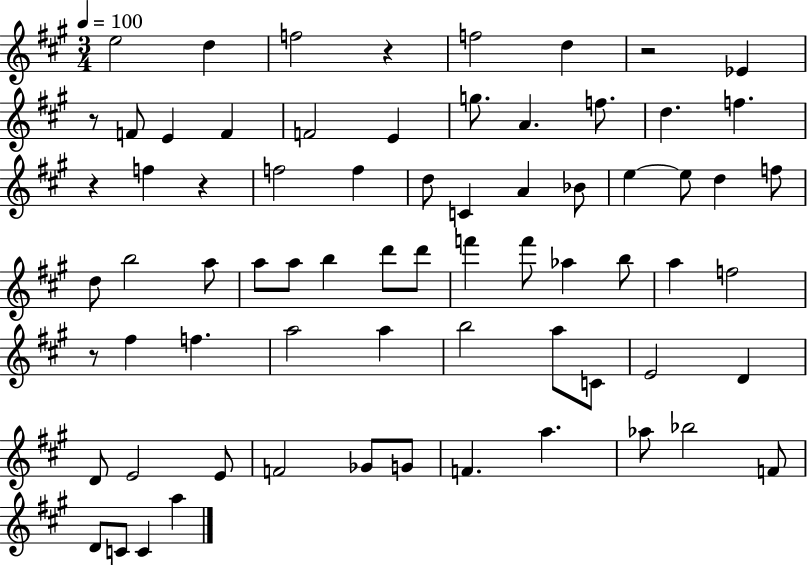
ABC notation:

X:1
T:
M:3/4
L:1/8
Q:1/4=100
K:A
e4 d2 | =f4 z2 | =f4 d2 | z4 _E2 |
z =F E2 =F2 | =F4 E2 | =g3/2 A3 =f3/2 | d3 =f3 |
z2 =f2 z2 | =f4 =f2 | d =C2 A2 _B | e2- e d2 =f |
d b4 a | a a b2 d' d' | =f'2 =f' _a2 b | a2 =f4 |
z f2 =f3 | a4 a2 | b4 a =C | E4 D2 |
D E4 E | =F4 _G =G | =F3 a3 | _a _b4 =F |
D =C =C2 a2 |]